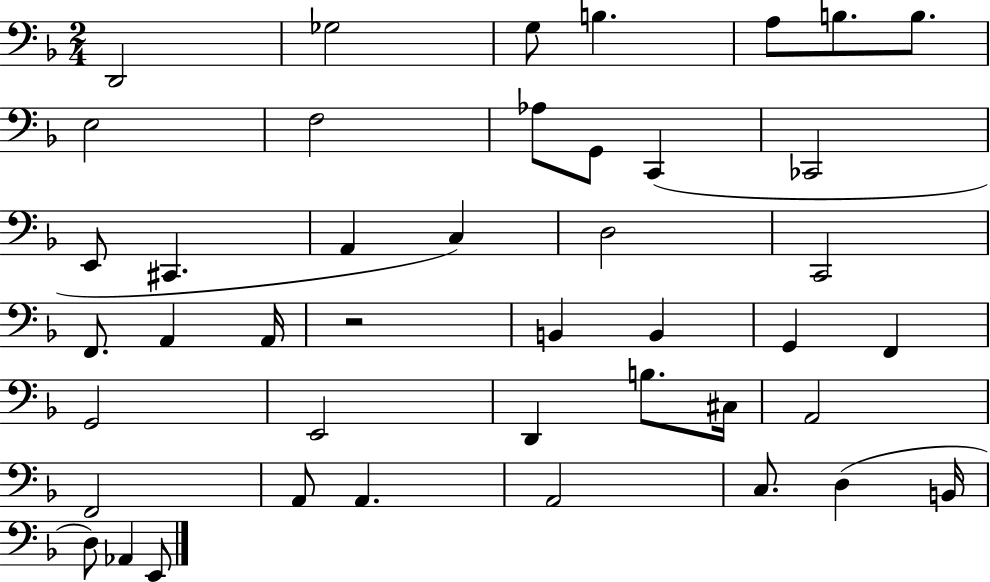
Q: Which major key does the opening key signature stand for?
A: F major